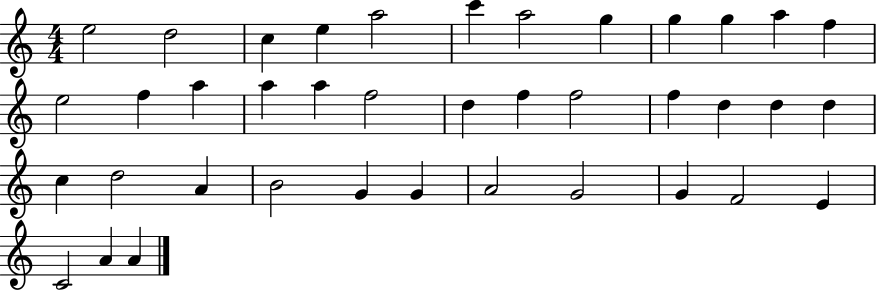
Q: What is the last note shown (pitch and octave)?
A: A4